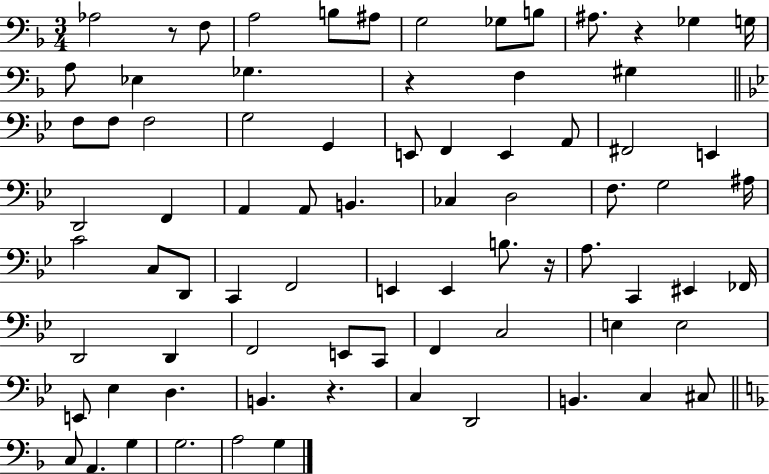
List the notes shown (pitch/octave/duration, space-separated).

Ab3/h R/e F3/e A3/h B3/e A#3/e G3/h Gb3/e B3/e A#3/e. R/q Gb3/q G3/s A3/e Eb3/q Gb3/q. R/q F3/q G#3/q F3/e F3/e F3/h G3/h G2/q E2/e F2/q E2/q A2/e F#2/h E2/q D2/h F2/q A2/q A2/e B2/q. Cb3/q D3/h F3/e. G3/h A#3/s C4/h C3/e D2/e C2/q F2/h E2/q E2/q B3/e. R/s A3/e. C2/q E#2/q Fb2/s D2/h D2/q F2/h E2/e C2/e F2/q C3/h E3/q E3/h E2/e Eb3/q D3/q. B2/q. R/q. C3/q D2/h B2/q. C3/q C#3/e C3/e A2/q. G3/q G3/h. A3/h G3/q